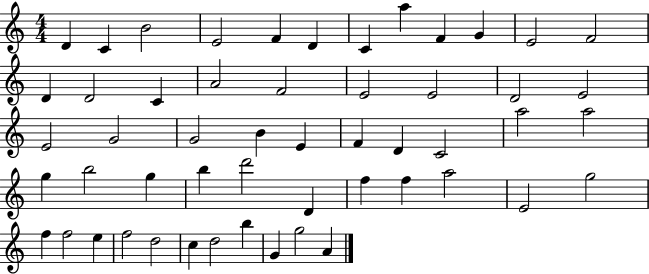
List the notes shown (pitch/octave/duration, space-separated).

D4/q C4/q B4/h E4/h F4/q D4/q C4/q A5/q F4/q G4/q E4/h F4/h D4/q D4/h C4/q A4/h F4/h E4/h E4/h D4/h E4/h E4/h G4/h G4/h B4/q E4/q F4/q D4/q C4/h A5/h A5/h G5/q B5/h G5/q B5/q D6/h D4/q F5/q F5/q A5/h E4/h G5/h F5/q F5/h E5/q F5/h D5/h C5/q D5/h B5/q G4/q G5/h A4/q